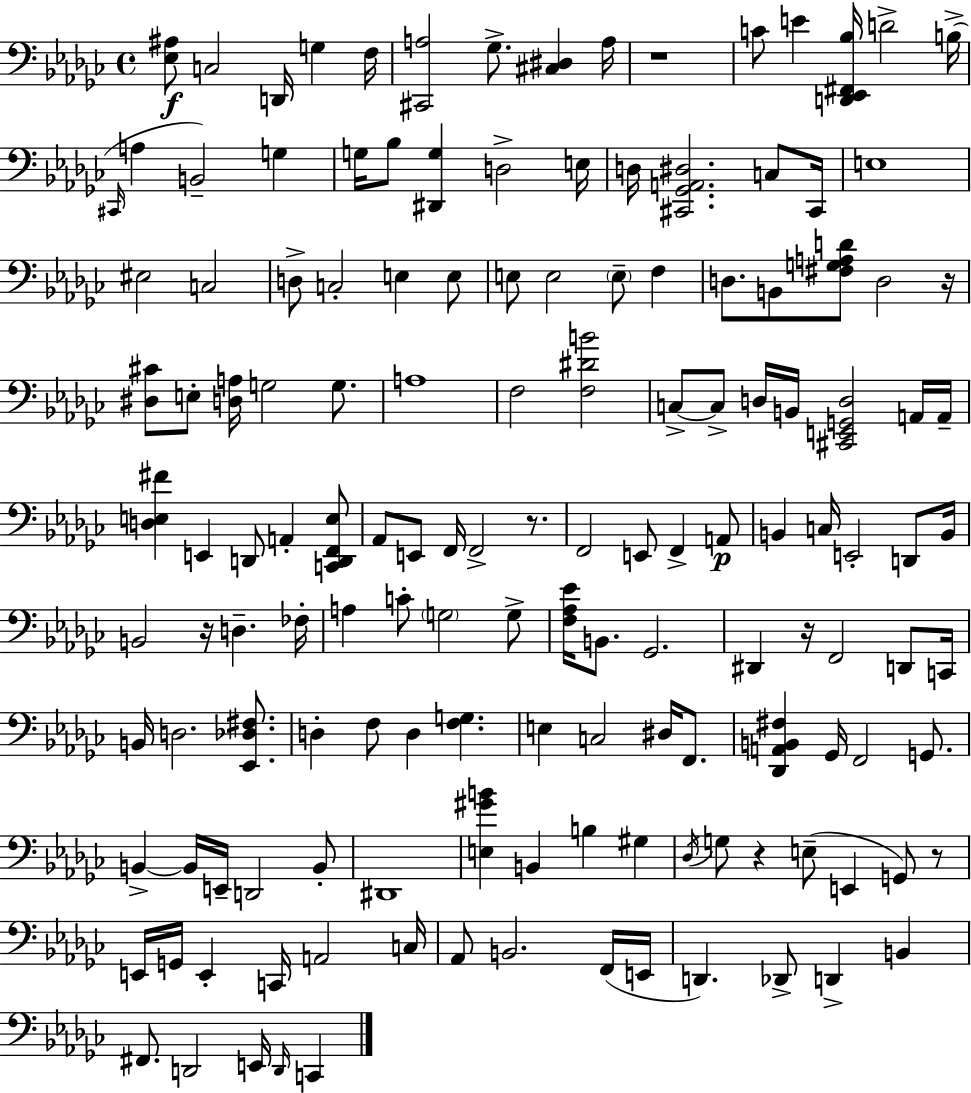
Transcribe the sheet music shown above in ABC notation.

X:1
T:
M:C
L:1/8
K:Ebm clef=bass
!f![E,^A,] =C,4 =D,,/2 =G,2 F,/2 | [^C,,=A,]4 !accent!G,3/2 [^C,^D,]2 =A,/2 | z8 | =C =E2 [=D,,_E,,^F,,B,]/2 !accent!=D4 (!accent!=B,/2 |
{^C,,/2} =A,2 !tenuto!=B,,4) =G,2 | =G,/2 B, [^D,,=G,]2 !accent!=D,4 =E,/2 | =D,/2 [^C,,G,,=A,,^D,]6 =C, ^C,,/2 | =E,8 |
^E,4 =C,4 | !accent!=D, .=C,4 =E,2 =E, | =E, =E,4 !tenuto!=E, F,2 | =D,3/2 =B,, [^F,=G,=A,=D] =D,4 z/2 |
[^D,^C] .=E, [=D,=A,]/2 =G,4 =G,3/2 | =A,8 | F,4 [F,^D=B]4 | !accent!=C,- !accent!=C, =D,/2 =B,,/2 [^C,,=E,,=G,,=D,]4 =A,,/2 !tenuto!=A,,/2 |
[=D,=E,^F]2 =E,,2 =D,, .=A,,2 [=C,,=D,,=F,,=E,] | A,, =E,, F,,/2 !accent!F,,4 z3/2 | F,,4 =E,, !accent!F,,2 !p!=A,, | =B,,2 =C,/2 .=E,,4 =D,, =B,,/2 |
=B,,4 z/2 !tenuto!=D,3 ._F,/2 | =A,2 .=C =G,4 !accent!=G, | [F,A,E]/2 =B,,3/2 G,,6 | ^D,,2 z/2 F,,4 =D,, =C,,/2 |
=B,,/2 =D,6 [E,,_D,^F,]3/2 | .=D,2 F, =D,2 [F,=G,]3 | =E,2 =C,4 ^D,/2 F,,3/2 | [D,,=A,,=B,,^F,]2 G,,/2 =F,,4 =G,,3/2 |
!accent!=B,,2- =B,,/2 !tenuto!=E,,/2 =D,,4 .=B,, | ^D,,8 | [=E,^G=B]2 =B,,2 =B,2 ^G,2 | {/D,/2} =G, z2 (!tenuto!=E, =E,,2 =G,,) z |
=E,,/2 =G,,/2 .=E,,2 =C,,/2 =A,,4 =C,/2 | A,, =B,,6 (F,,/2 =E,,/2 | =D,,3) !accent!_D,, !accent!=D,,2 =B,,2 | ^F,,3/2 =D,,4 =E,,/2 {=D,,/2} =C,,2 |]